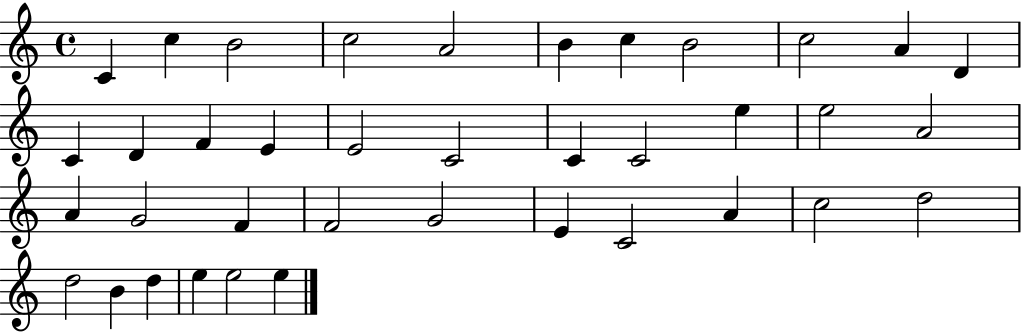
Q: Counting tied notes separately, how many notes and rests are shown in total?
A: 38